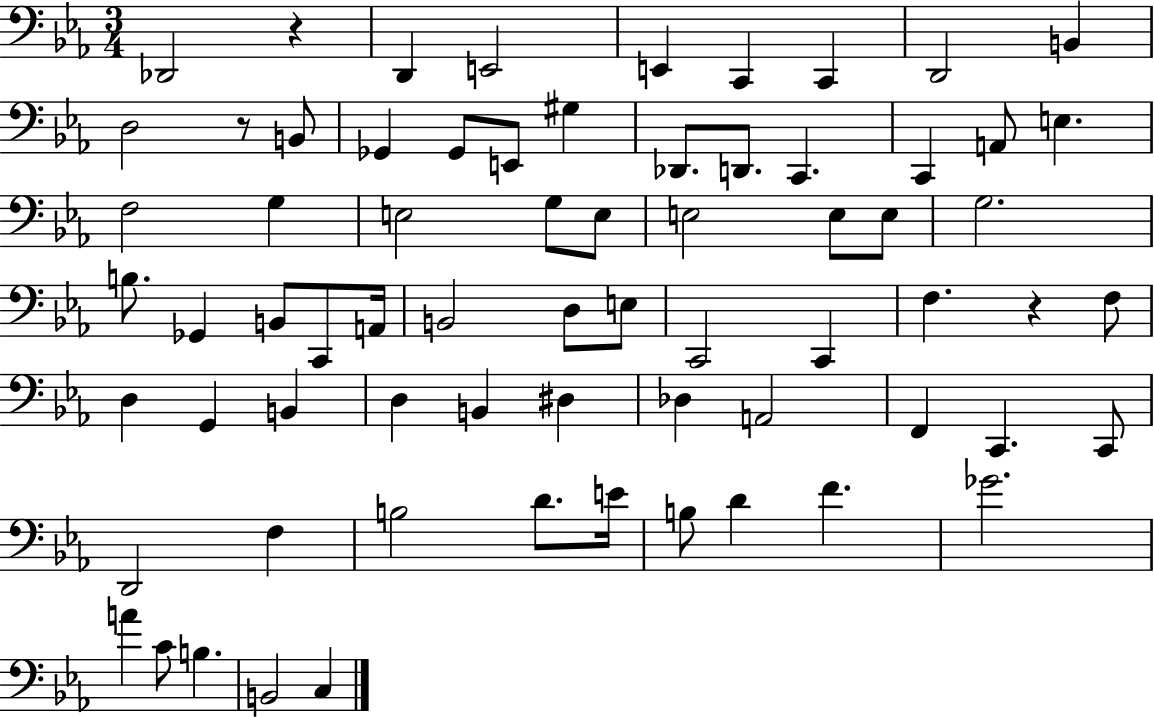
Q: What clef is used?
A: bass